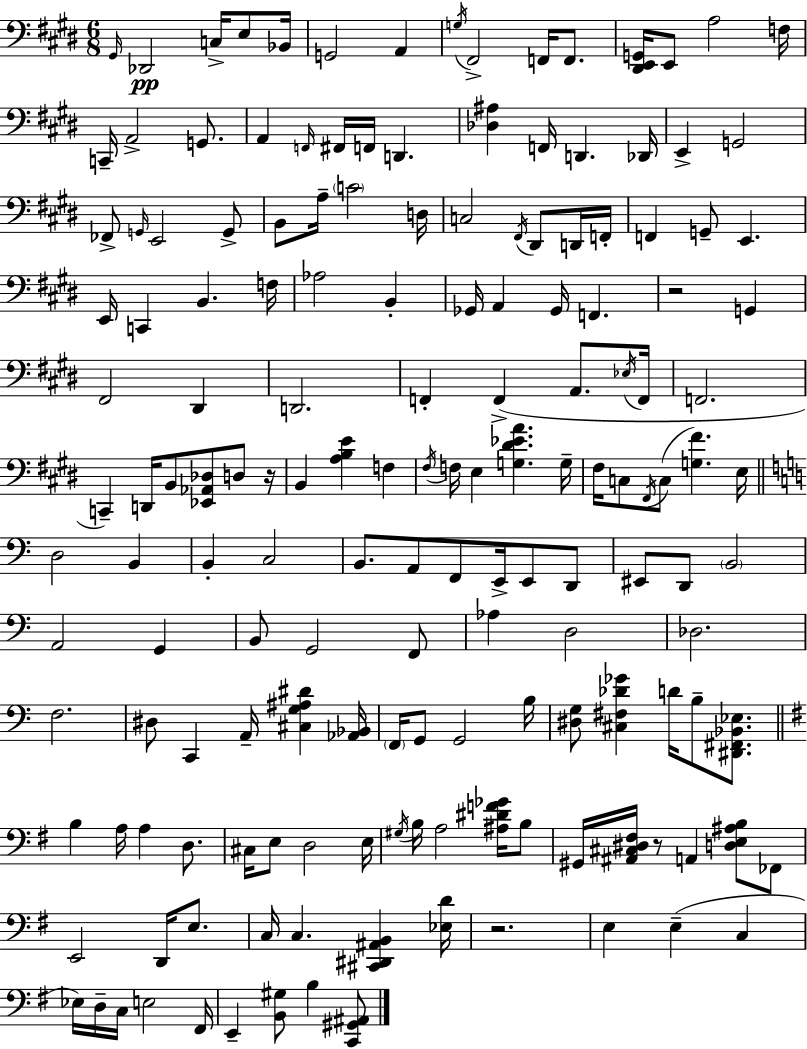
X:1
T:
M:6/8
L:1/8
K:E clef=bass
{G,,/2} !pp!_D,,4 !accent!=C,/2 E, _B,,/2 | =G,,4 A,,2 | {/=G,/2} !accent!F,,4 =F,,/2 =F,,3/2 | [D,,E,,=G,,]/2 E,, A,4 =F,/2 |
!tenuto!=C,,/2 !accent!A,,4 =G,,3/2 | A,,2 {=F,,/2} ^F,,/2 =F,,/2 =D,,3 | [_D,^A,]2 =F,,/2 =D,,3 _D,,/2 | !accent!E,,2 =G,,4 |
!accent!_F,, {=G,,/2} E,,4 !accent!=G,, | B,, !tenuto!A,/2 =C4 =D,/2 | =C,4 {/F,,/2} D,, =D,,/2 .=F,,/2 | =F,,2 !tenuto!=G,, E,,3 |
E,,/2 =C,,2 B,,3 =F,/2 | _A,4 .B,,2 | _G,,/2 A,,2 _G,,/2 =F,,3 | z4 =G,,2 |
F,,4 D,,2 | =D,,6 | .=F,,2 (!accent!=F,,2 A,,3/2 {/_E,/2} =F,,/2 | =F,,6 |
!tenuto!=C,,2) =D,,/2 B,, [_E,,_A,,_D,] =D, z/2 | B,,2 [A,B,E]2 =F,2 | {/F,/2} =F,/2 E,2 [=G,D_EA]3 !tenuto!=G,/2 | F,/2 =C, {/F,,/2} (=C, [=G,F]3) E,/2 ||
K:C clef=bass
D,4 B,,2 | .B,,2 C,4 | B,,3/2 A,, F,, !accent!E,,/2 E,, D,, | ^E,, D,, B,,4 |
A,,4 G,,2 | B,, G,,4 F,, | _A,2 D,4 | _D,6 |
F,6 | ^D, C,,2 !tenuto!A,,/2 [^C,G,^A,^D]2 [_A,,_B,,]/2 | F,,/2 G,, G,,4 B,/2 | [^D,G,] [^C,^F,_D_G]2 =D/2 !tenuto!B, [^D,,^F,,_B,,_E,]3/2 ||
K:G clef=bass
B,2 A,/2 A,2 D,3/2 | ^C,/2 E, D,4 E,/2 | {/^G,/2} B,/2 A,4 [^A,^D=F_G]/2 B, | ^G,,/2 [^A,,^C,^D,F,]/2 z =A,,2 [=D,E,^A,B,] _F,, |
E,,4 D,,/2 E,3/2 | C,/2 C,3 [^C,,^D,,^A,,B,,]2 [_E,=D]/2 | z6 | E,2 (!tenuto!E,2 C,2 |
_E,/2) !tenuto!D,/2 C,/2 =E,4 F,,/2 | !tenuto!E,,2 [B,,^G,] B,2 [C,,^G,,^A,,] |]